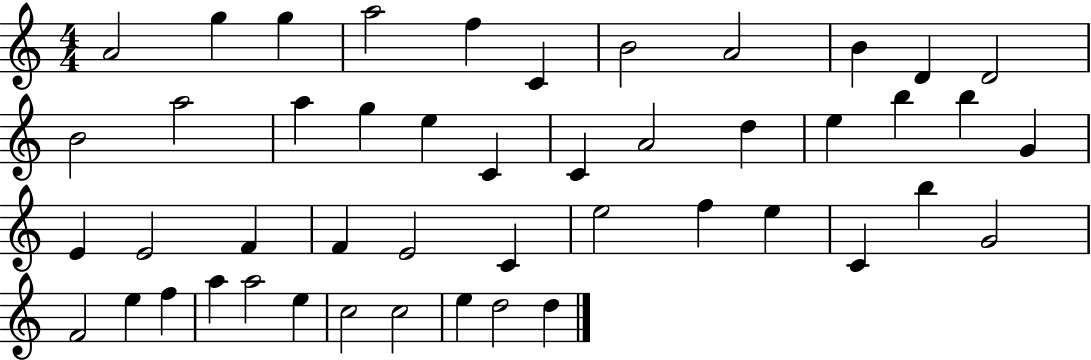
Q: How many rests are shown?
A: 0